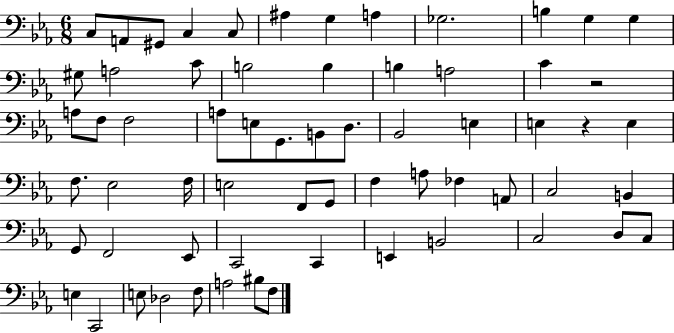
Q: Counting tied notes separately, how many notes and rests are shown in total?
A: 64